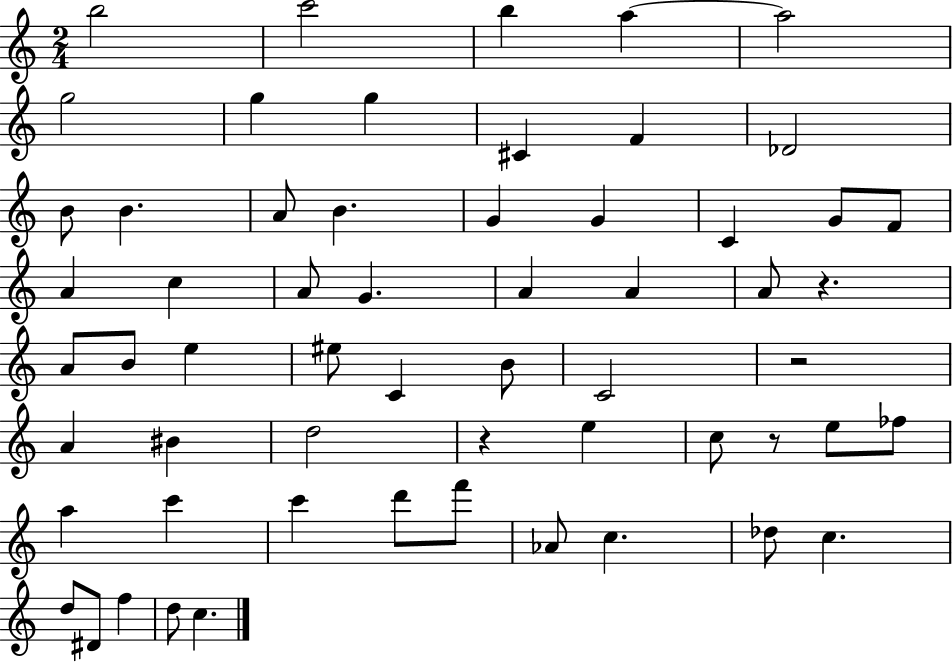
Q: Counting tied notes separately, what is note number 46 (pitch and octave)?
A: F6